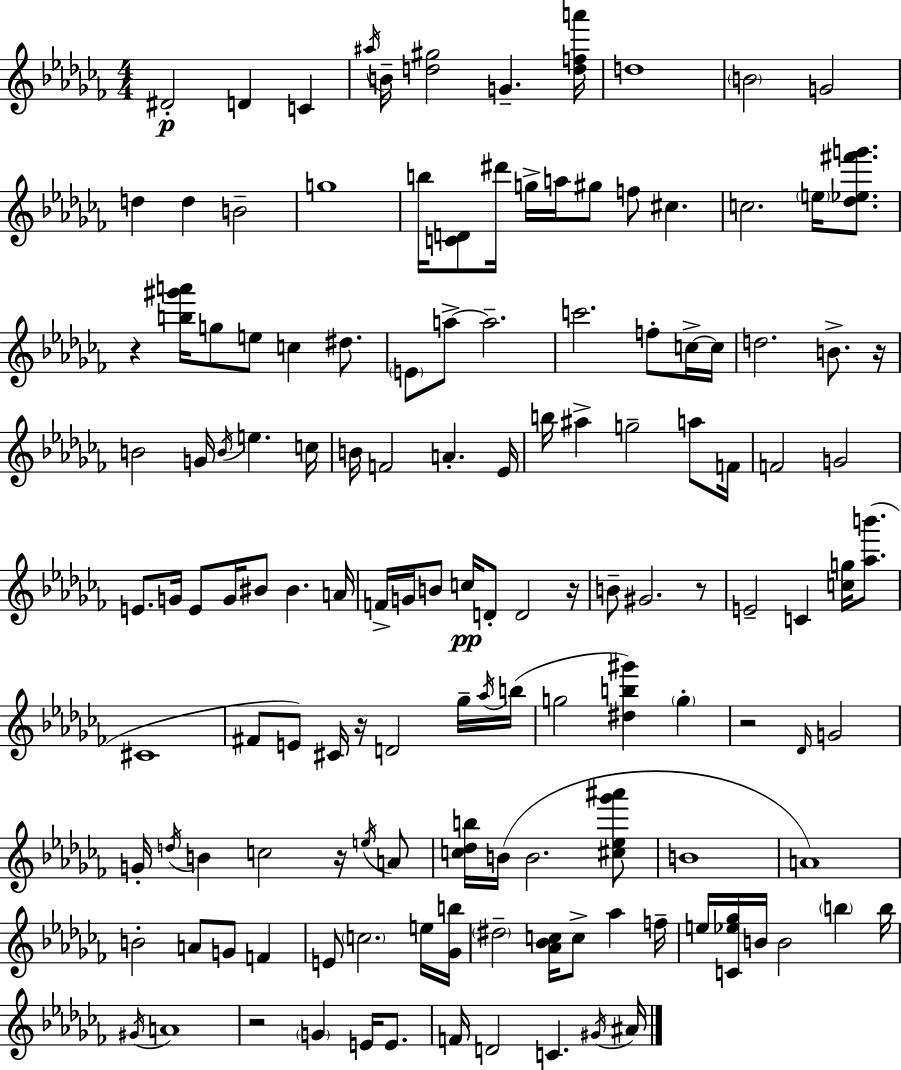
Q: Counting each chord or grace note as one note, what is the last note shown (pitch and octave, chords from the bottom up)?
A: A#4